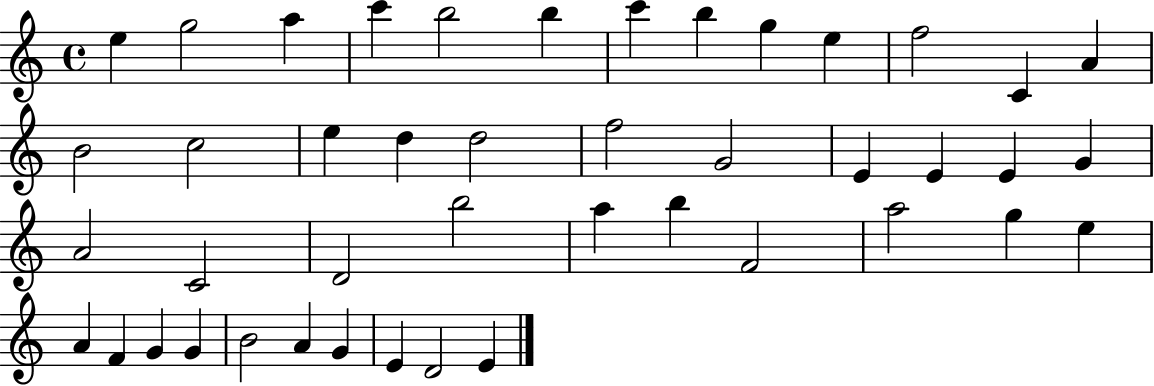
X:1
T:
M:C
L:1/8
K:C
e2 g4 a2 | c'2 b4 b2 | c'2 b2 g2 e2 | f4 C2 A2 |
B4 c4 | e2 d2 d4 | f4 G4 | E2 E2 E2 G2 |
A4 C4 | D4 b4 | a2 b2 F4 | a4 g2 e2 |
A2 F2 G2 G2 | B4 A2 G2 | E2 D4 E2 |]